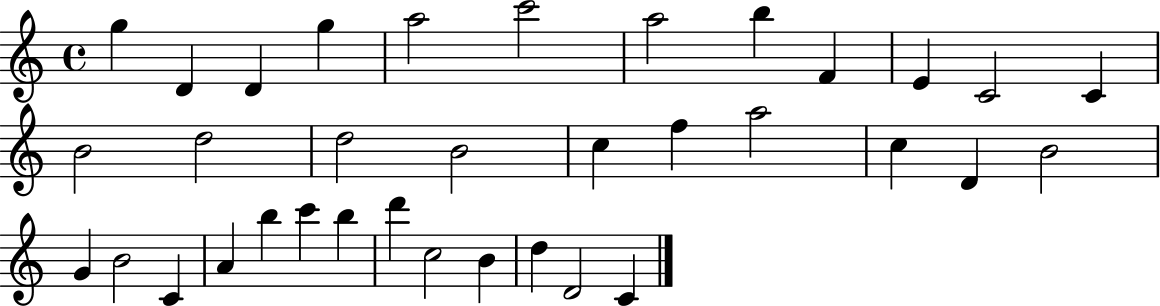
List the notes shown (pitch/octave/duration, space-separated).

G5/q D4/q D4/q G5/q A5/h C6/h A5/h B5/q F4/q E4/q C4/h C4/q B4/h D5/h D5/h B4/h C5/q F5/q A5/h C5/q D4/q B4/h G4/q B4/h C4/q A4/q B5/q C6/q B5/q D6/q C5/h B4/q D5/q D4/h C4/q